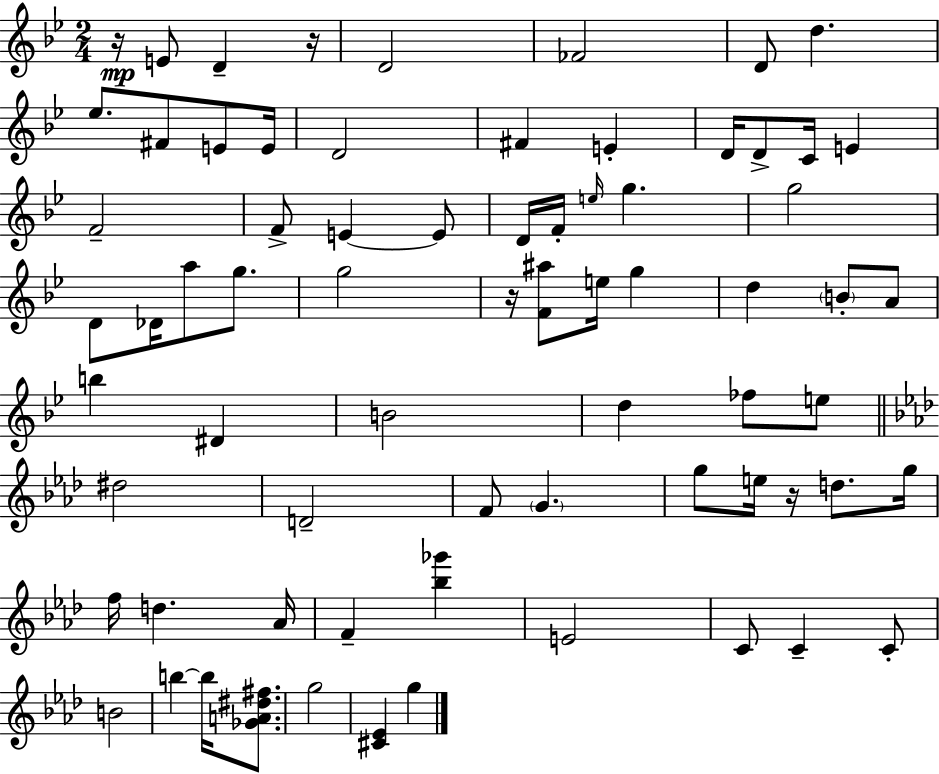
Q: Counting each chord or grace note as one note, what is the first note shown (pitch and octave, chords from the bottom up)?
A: E4